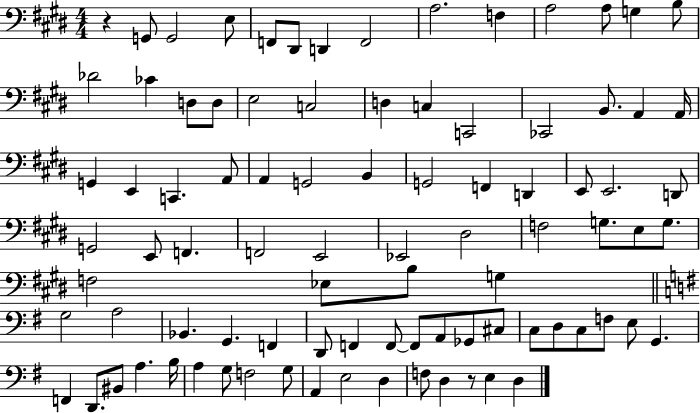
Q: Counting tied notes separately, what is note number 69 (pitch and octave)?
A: C3